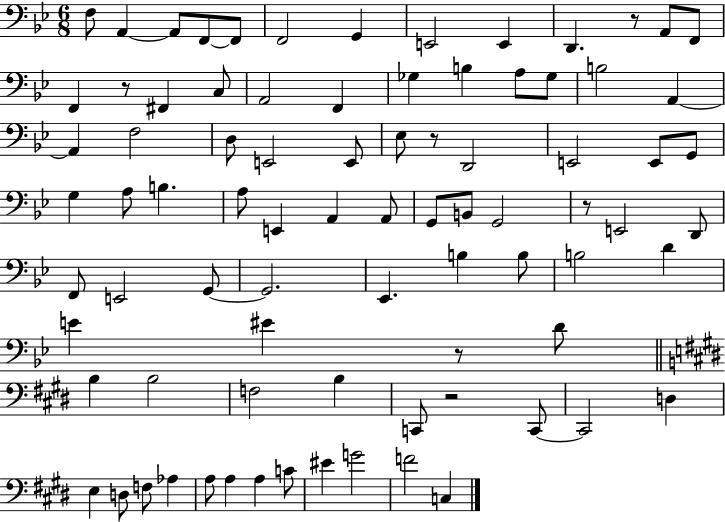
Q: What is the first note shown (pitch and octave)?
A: F3